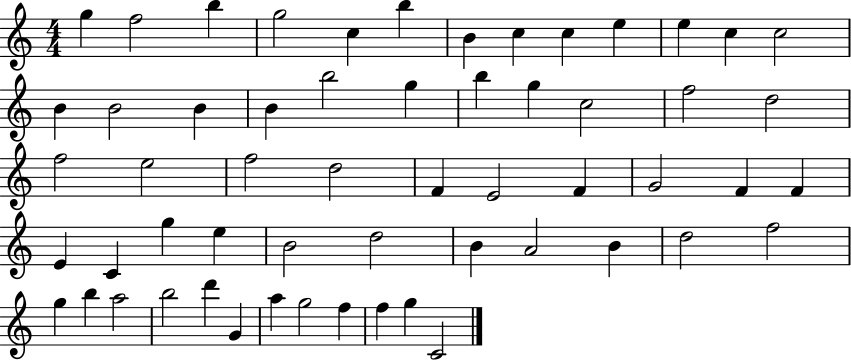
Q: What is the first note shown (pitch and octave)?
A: G5